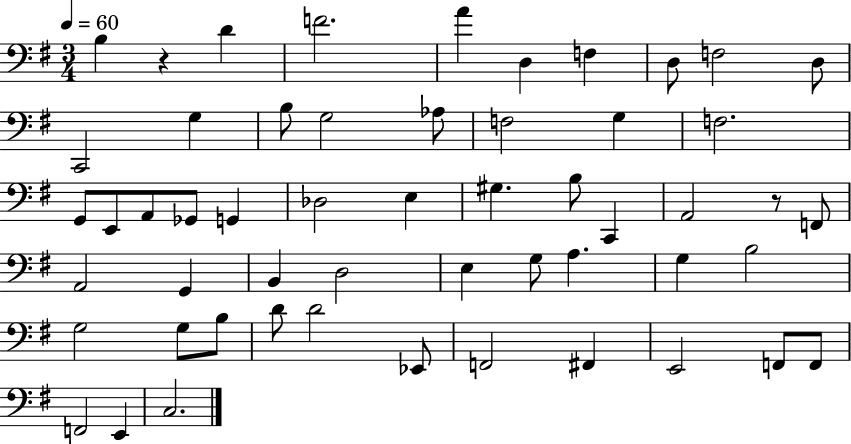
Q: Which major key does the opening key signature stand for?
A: G major